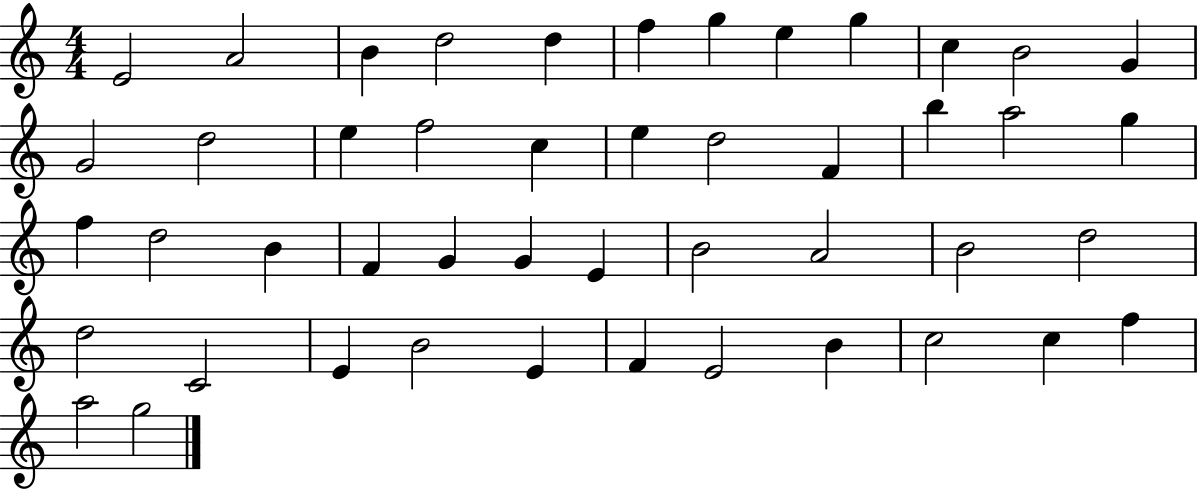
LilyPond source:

{
  \clef treble
  \numericTimeSignature
  \time 4/4
  \key c \major
  e'2 a'2 | b'4 d''2 d''4 | f''4 g''4 e''4 g''4 | c''4 b'2 g'4 | \break g'2 d''2 | e''4 f''2 c''4 | e''4 d''2 f'4 | b''4 a''2 g''4 | \break f''4 d''2 b'4 | f'4 g'4 g'4 e'4 | b'2 a'2 | b'2 d''2 | \break d''2 c'2 | e'4 b'2 e'4 | f'4 e'2 b'4 | c''2 c''4 f''4 | \break a''2 g''2 | \bar "|."
}